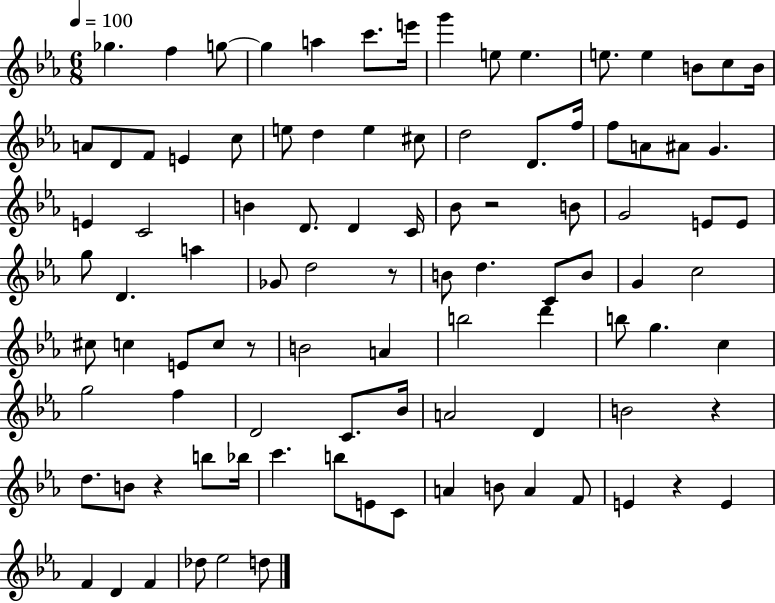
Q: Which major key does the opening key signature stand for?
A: Eb major